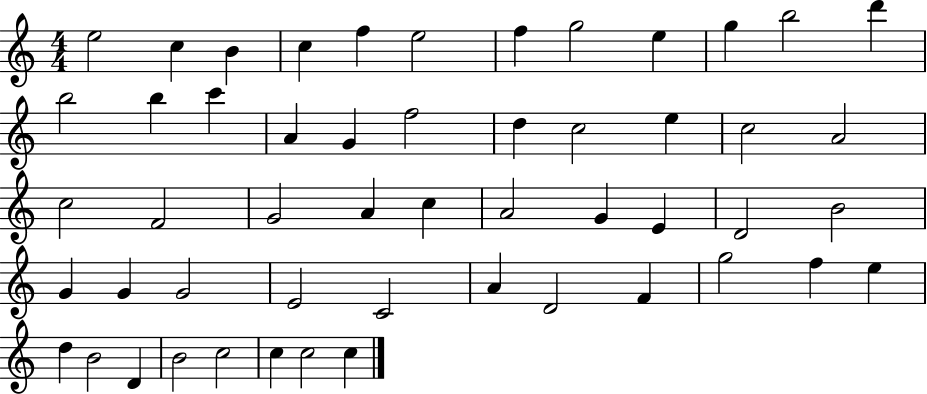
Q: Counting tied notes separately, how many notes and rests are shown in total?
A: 52